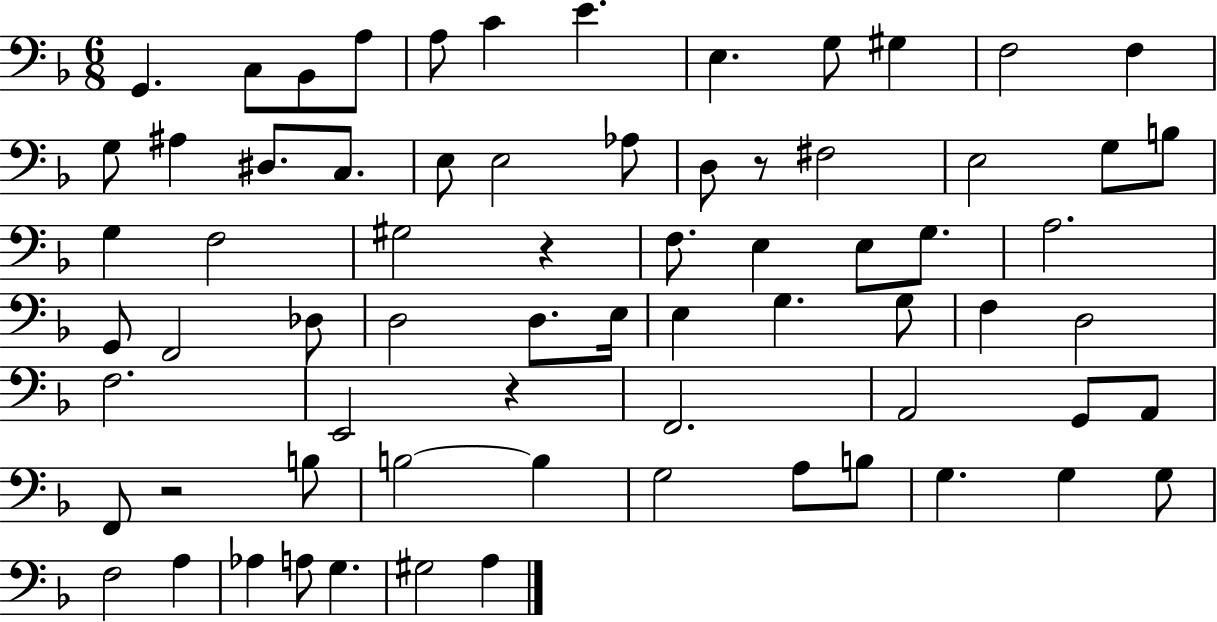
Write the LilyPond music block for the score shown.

{
  \clef bass
  \numericTimeSignature
  \time 6/8
  \key f \major
  g,4. c8 bes,8 a8 | a8 c'4 e'4. | e4. g8 gis4 | f2 f4 | \break g8 ais4 dis8. c8. | e8 e2 aes8 | d8 r8 fis2 | e2 g8 b8 | \break g4 f2 | gis2 r4 | f8. e4 e8 g8. | a2. | \break g,8 f,2 des8 | d2 d8. e16 | e4 g4. g8 | f4 d2 | \break f2. | e,2 r4 | f,2. | a,2 g,8 a,8 | \break f,8 r2 b8 | b2~ b4 | g2 a8 b8 | g4. g4 g8 | \break f2 a4 | aes4 a8 g4. | gis2 a4 | \bar "|."
}